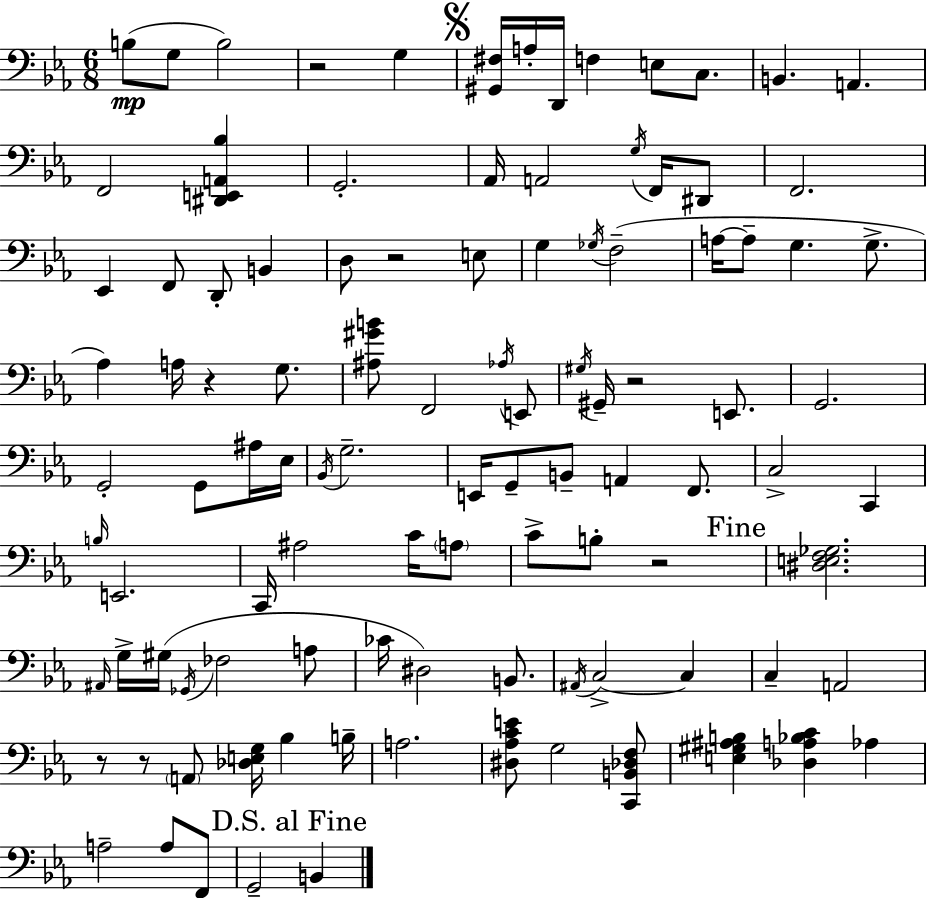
{
  \clef bass
  \numericTimeSignature
  \time 6/8
  \key ees \major
  b8(\mp g8 b2) | r2 g4 | \mark \markup { \musicglyph "scripts.segno" } <gis, fis>16 a16-. d,16 f4 e8 c8. | b,4. a,4. | \break f,2 <dis, e, a, bes>4 | g,2.-. | aes,16 a,2 \acciaccatura { g16 } f,16 dis,8 | f,2. | \break ees,4 f,8 d,8-. b,4 | d8 r2 e8 | g4 \acciaccatura { ges16 } f2--( | a16~ a8-- g4. g8.-> | \break aes4) a16 r4 g8. | <ais gis' b'>8 f,2 \acciaccatura { aes16 } e,8 | \acciaccatura { gis16 } gis,16-- r2 e,8. | g,2. | \break g,2-. g,8 ais16 ees16 | \acciaccatura { bes,16 } g2.-- | e,16 g,8-- b,8-- a,4 f,8. | c2-> c,4 | \break \grace { b16 } e,2. | c,16 ais2 c'16 \parenthesize a8 | c'8-> b8-. r2 | \once \override Score.RehearsalMark.break-visibility = #begin-of-line-invisible \once \override Score.RehearsalMark.self-alignment-X = #RIGHT \mark "Fine" <dis e f ges>2. | \break \grace { ais,16 } g16-> gis16( \acciaccatura { ges,16 } fes2 a8 | ces'16 dis2) b,8. | \acciaccatura { ais,16 } c2->~ c4 | c4-- a,2 | \break r8 r8 \parenthesize a,8 <des e g>16 bes4 b16-- | a2. | <dis aes c' e'>8 g2 <c, b, des f>8 | <e gis ais b>4 <des a bes c'>4 aes4 | \break a2-- a8 f,8 | g,2-- b,4 | \once \override Score.RehearsalMark.break-visibility = #begin-of-line-invisible \once \override Score.RehearsalMark.self-alignment-X = #RIGHT \mark "D.S. al Fine" \bar "|."
}